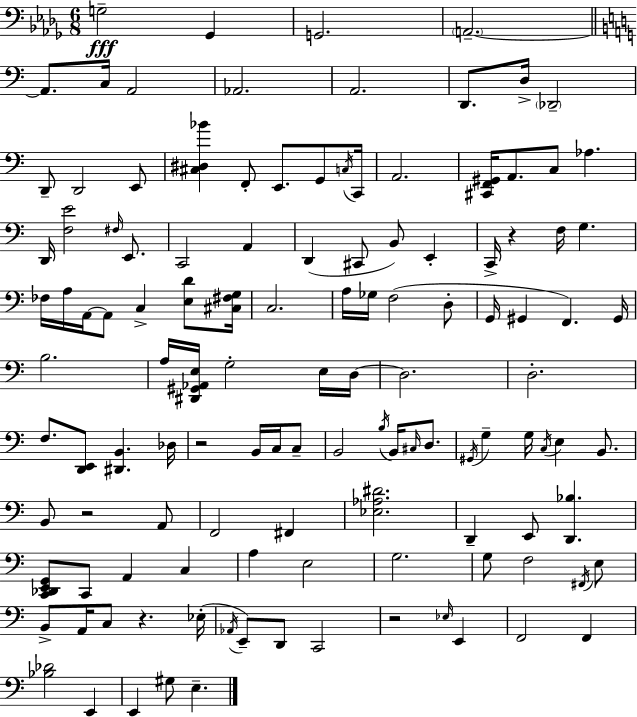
{
  \clef bass
  \numericTimeSignature
  \time 6/8
  \key bes \minor
  g2--\fff ges,4 | g,2. | \parenthesize a,2.--~ | \bar "||" \break \key a \minor a,8. c16 a,2 | aes,2. | a,2. | d,8. d16-> \parenthesize des,2-- | \break d,8-- d,2 e,8 | <cis dis bes'>4 f,8-. e,8. g,8 \acciaccatura { c16 } c,16 | a,2. | <cis, f, gis,>16 a,8. c8 aes4. | \break d,16 <f e'>2 \grace { fis16 } e,8. | c,2 a,4 | d,4( cis,8 b,8) e,4-. | c,16-> r4 f16 g4. | \break fes16 a16 a,16~ a,8 c4-> <e d'>8 <cis fis g>16 | c2. | a16 ges16 f2( d8-. | g,16 gis,4 f,4.) gis,16 | \break b2. | a16 <dis, gis, aes, e>16 g2-. e16 d16~ | d2. | d2.-. | \break f8. <d, e,>8 <dis, b,>4. des16 | r2 b,16 c16 c8-- | b,2 \acciaccatura { b16 } b,16 \grace { cis16 } d8. | \acciaccatura { gis,16 } g4-- g16 \acciaccatura { c16 } e4 b,8. | \break b,8 r2 a,8 | f,2 fis,4 | <ees aes dis'>2. | d,4-- e,8 <d, bes>4. | \break <c, des, e, g,>8 c,8 a,4 c4 | a4 e2 | g2. | g8 f2 \acciaccatura { fis,16 } e8 | \break b,8-> a,16 c8 r4. ees16-.( | \acciaccatura { aes,16 } e,8--) d,8 c,2 | r2 \grace { ees16 } e,4 | f,2 f,4 | \break <bes des'>2 e,4 | e,4 gis8 e4.-- | \bar "|."
}